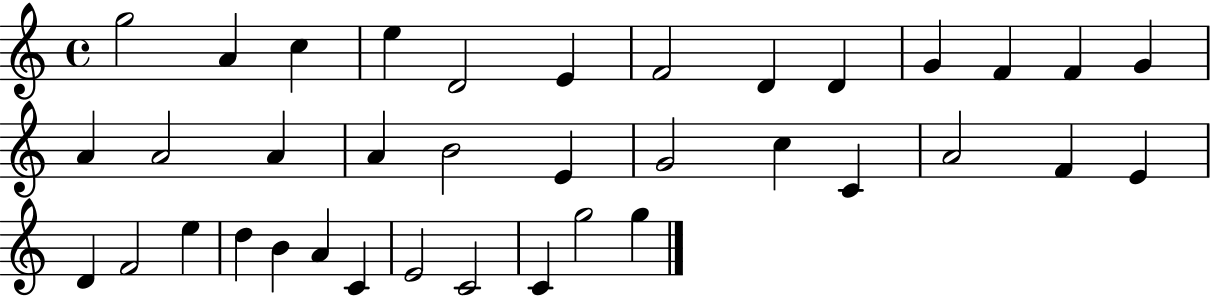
{
  \clef treble
  \time 4/4
  \defaultTimeSignature
  \key c \major
  g''2 a'4 c''4 | e''4 d'2 e'4 | f'2 d'4 d'4 | g'4 f'4 f'4 g'4 | \break a'4 a'2 a'4 | a'4 b'2 e'4 | g'2 c''4 c'4 | a'2 f'4 e'4 | \break d'4 f'2 e''4 | d''4 b'4 a'4 c'4 | e'2 c'2 | c'4 g''2 g''4 | \break \bar "|."
}